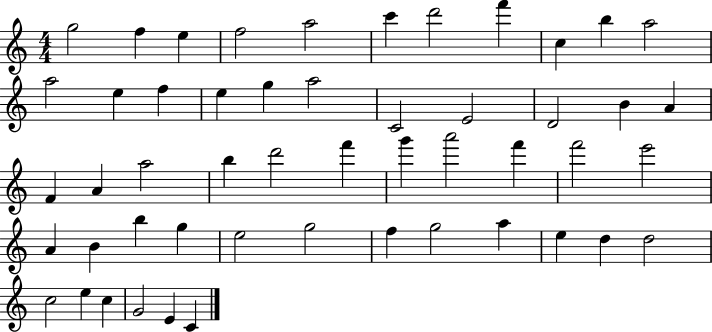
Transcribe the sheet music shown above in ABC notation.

X:1
T:
M:4/4
L:1/8
K:C
g4 f2 e2 | f4 a4 | c'2 d'4 f'2 | c2 b2 a4 |
a4 e2 f2 | e2 g2 a4 | C4 E4 | D4 B2 A2 |
F2 A2 a4 | b2 d'4 f'2 | g'2 a'4 f'2 | f'4 e'4 |
A2 B2 b2 g2 | e4 g4 | f2 g4 a2 | e2 d2 d4 |
c4 e2 c2 | G4 E2 C2 |]